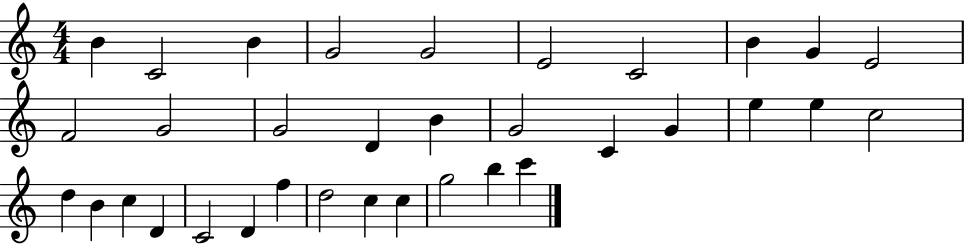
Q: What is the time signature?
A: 4/4